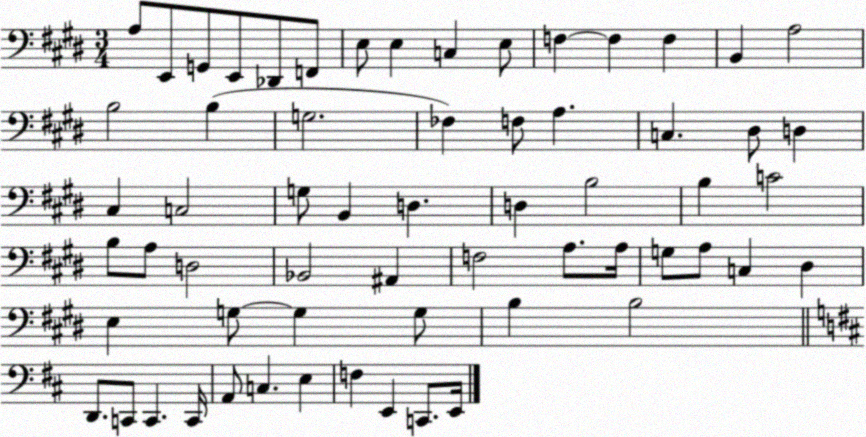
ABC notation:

X:1
T:
M:3/4
L:1/8
K:E clef=bass
A, E,, =G,, E,, _D,, =F,, | E, E,2 =C,2 E, | =F,2- =F,2 =F,2 | B,,2 A,4 |
B,4 (B,2 | =G,6 | _F,2) =F, A,3 | =C,3 D, =D,2 |
C,2 =C,4 | =G, B,,2 =D,3 | =D,2 B,4 | B,2 =C4 |
B, A, =D,4 | _B,,4 ^A,,2 | =F,4 A,3/2 A,/2 | =G, A, =C,2 D,2 |
E,2 =G,- =G,2 =G, | B,2 B,4 ||
K:D clef=bass
D,,3/2 =C,, =C,,3 =C,,/2 | A,, =C,3 E,2 | =F,2 E,,2 =C,,3/2 E,,/2 |]